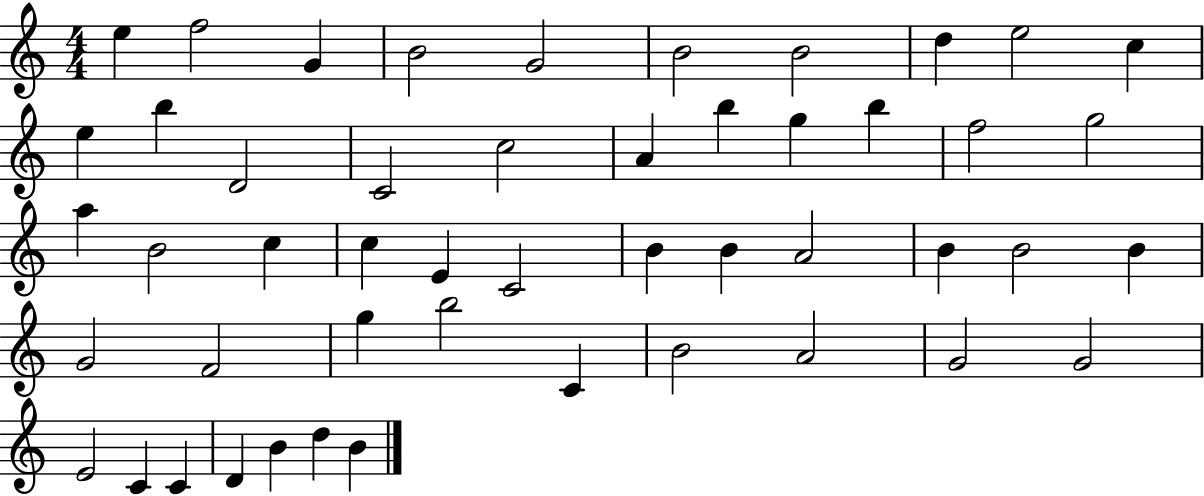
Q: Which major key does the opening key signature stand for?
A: C major